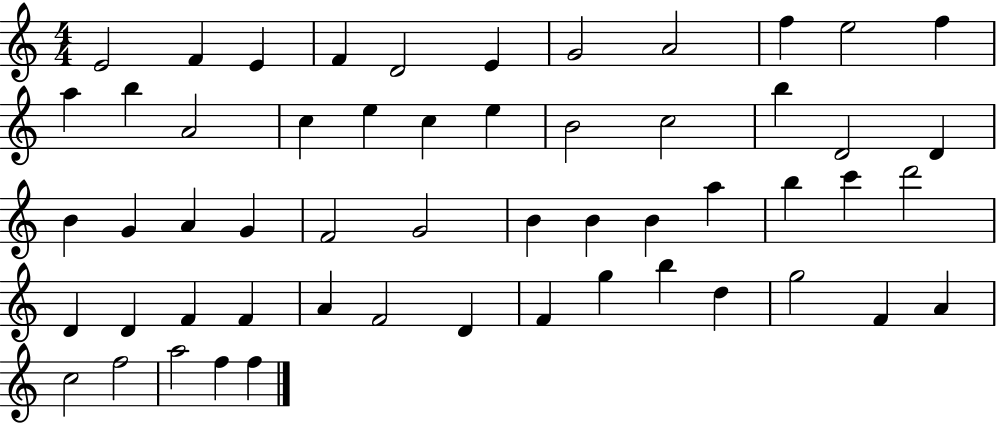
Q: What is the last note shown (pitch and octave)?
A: F5